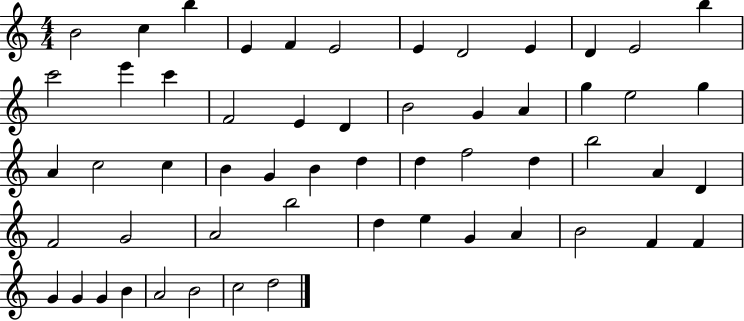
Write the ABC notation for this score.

X:1
T:
M:4/4
L:1/8
K:C
B4 c2 b2 | E2 F2 E4 | E2 D4 E2 | D2 E4 b2 |
c'4 e'2 c'2 | F4 E2 D2 | B4 G2 A2 | g2 e4 g2 |
A2 c4 c2 | B2 G2 B2 d2 | d2 f4 d2 | b4 A2 D2 |
F4 G4 | A4 b4 | d2 e2 G2 A2 | B4 F2 F2 |
G2 G2 G2 B2 | A4 B4 | c4 d4 |]